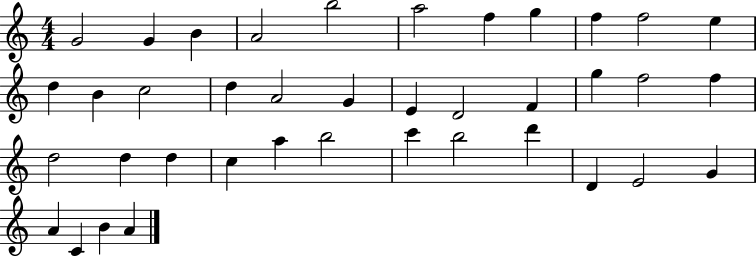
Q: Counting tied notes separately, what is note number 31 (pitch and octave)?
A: B5